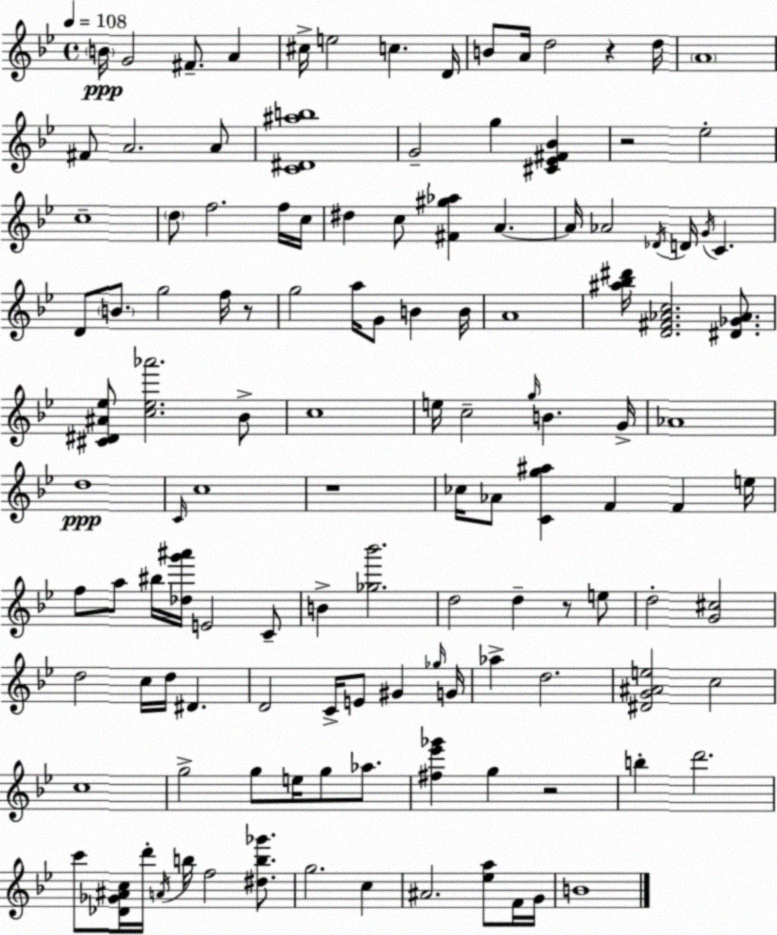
X:1
T:
M:C
L:1/8
Q:1/4=108
K:Bb
!ppp!=B/2 G4 !tenuto!^F3/2 A2 | !accent!^c/2 =e4 =c3 D/2 | =B A/2 d4 z2 d/2 | A8 |
^F A6 A | [C^D^a=b]8 | !tenuto!G4 g2 [^CE^FB]2 | z4 .e4 |
!tenuto!c8 | d f6 f/2 c/2 | ^d2 c [^F^g_a]2 =A3- | A/2 _A4 {/_D/2} =D/2 {/G/2} C3 |
D =B3/2 g4 f/2 z | g4 a/2 G =B2 =B/2 | A8 | [^ab^d']/2 [=D^F_Ac]6 [^D_G_A]3/2 |
[^C^D^Ae] [=ce_a']6 !accent!B | c8 | =e/2 !tenuto!c4 {g/2} =B3 !accent!G/2 | _A8 |
!ppp!d8 | {C/2} c8 | z8 | _c/2 _A [=Cg^a]2 F2 F2 =e/2 |
f a ^b/2 [_dg'^a']/2 =E4 !tenuto!C | !accent!=B2 [_g_b']6 | d4 !tenuto!d2 z =e | .d4 [G^c]4 |
d4 c/2 d/2 ^D3 | D4 !accent!C/2 =E ^G2 {_g/2} =G/2 | !accent!_a2 d6 | [^DG^A=e]4 c4 |
c8 | !accent!g4 g =e/2 g _a3/2 | [^fe'_g']2 =g2 z4 | .=b2 d'6 |
c' [_D_G^Ac]/2 .=d'/2 {/=A/2} =b/2 f4 [^d=b_g']3/2 | g6 c2 | ^A6 [e=a] F/2 G/2 | =B8 |]